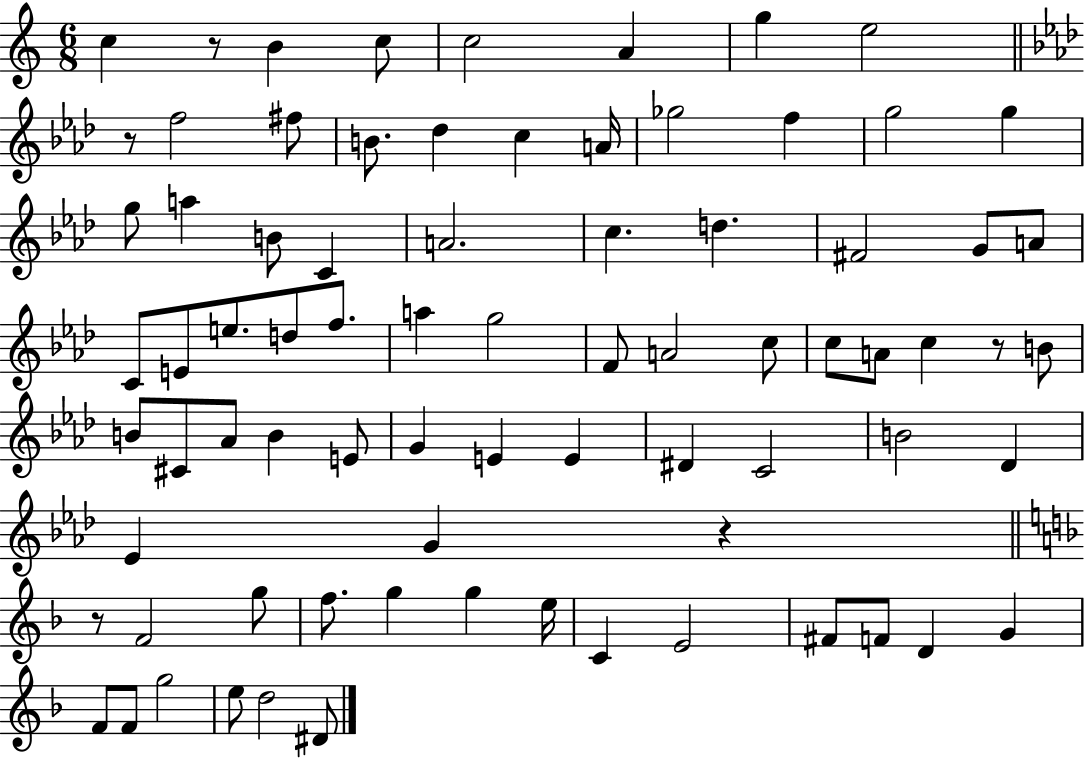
C5/q R/e B4/q C5/e C5/h A4/q G5/q E5/h R/e F5/h F#5/e B4/e. Db5/q C5/q A4/s Gb5/h F5/q G5/h G5/q G5/e A5/q B4/e C4/q A4/h. C5/q. D5/q. F#4/h G4/e A4/e C4/e E4/e E5/e. D5/e F5/e. A5/q G5/h F4/e A4/h C5/e C5/e A4/e C5/q R/e B4/e B4/e C#4/e Ab4/e B4/q E4/e G4/q E4/q E4/q D#4/q C4/h B4/h Db4/q Eb4/q G4/q R/q R/e F4/h G5/e F5/e. G5/q G5/q E5/s C4/q E4/h F#4/e F4/e D4/q G4/q F4/e F4/e G5/h E5/e D5/h D#4/e